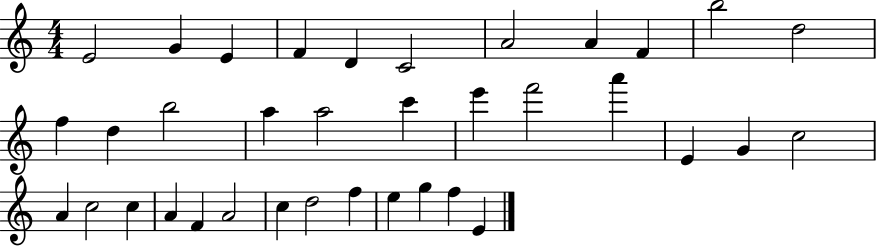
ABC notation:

X:1
T:
M:4/4
L:1/8
K:C
E4 G2 E2 | F2 D2 C4 | A4 A2 F2 | b4 d4 |
f2 d2 b4 | a2 a4 c'2 | e'2 f'4 a'2 | E2 G2 c4 |
A2 c4 c2 | A2 F2 A4 | c2 d4 f2 | e2 g2 f2 E2 |]